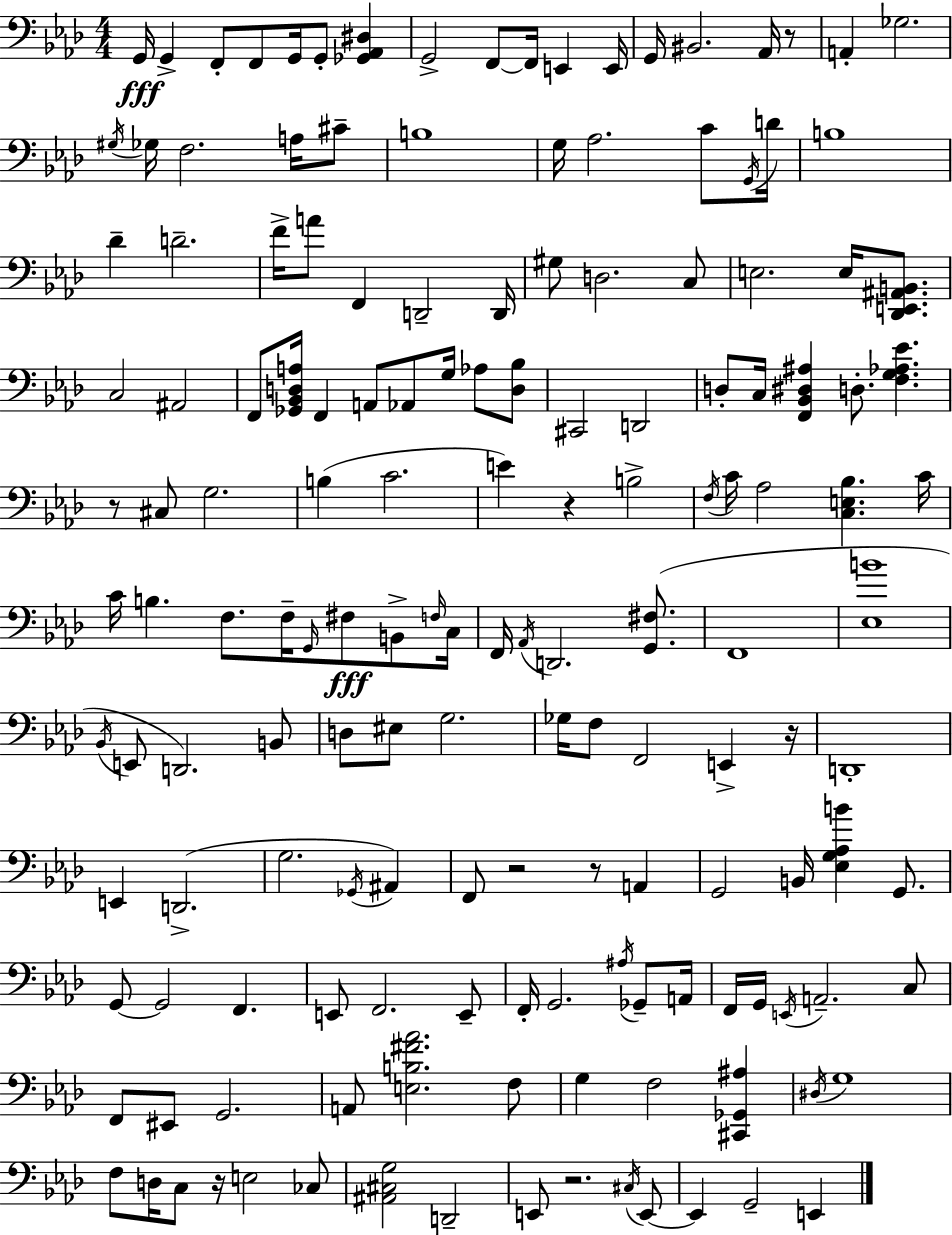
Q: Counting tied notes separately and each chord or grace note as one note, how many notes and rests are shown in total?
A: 156